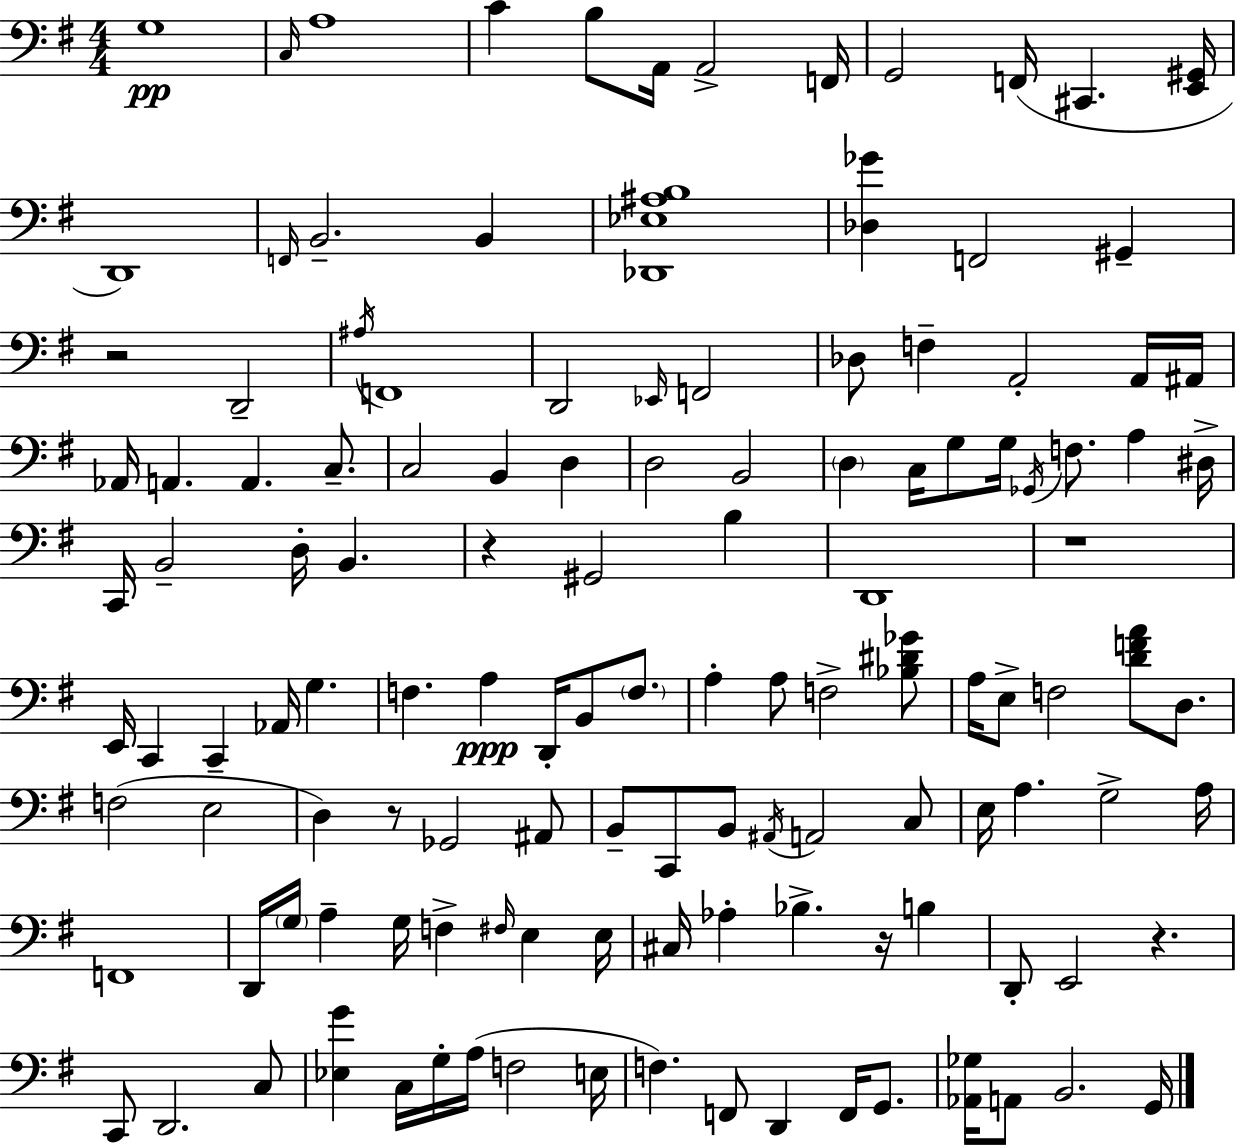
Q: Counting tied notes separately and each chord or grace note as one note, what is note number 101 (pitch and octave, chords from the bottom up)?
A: Bb3